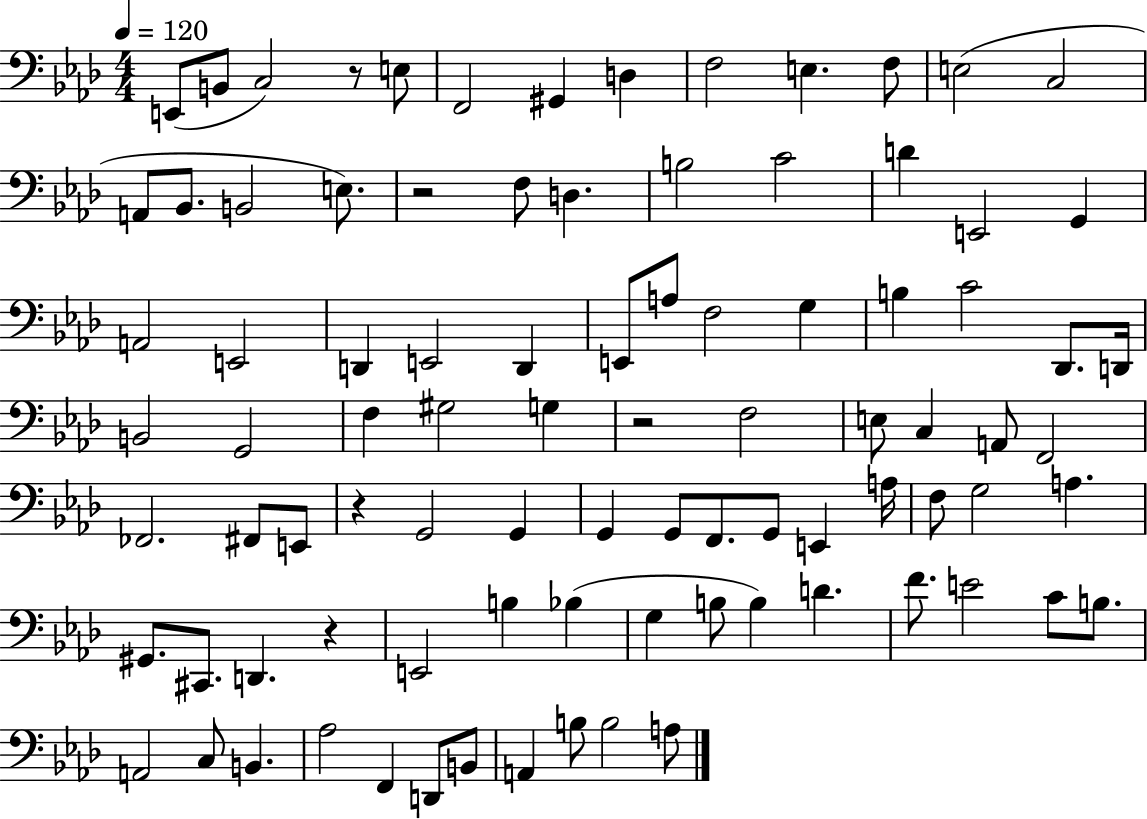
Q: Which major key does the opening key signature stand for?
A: Ab major